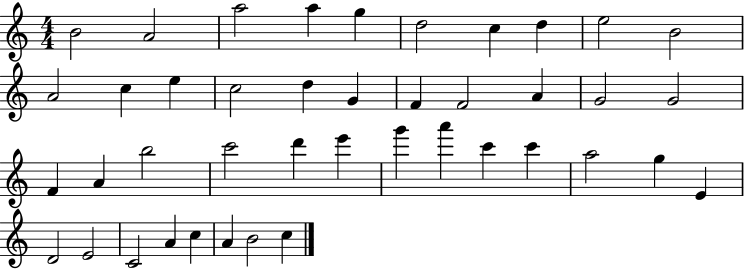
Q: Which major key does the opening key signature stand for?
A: C major